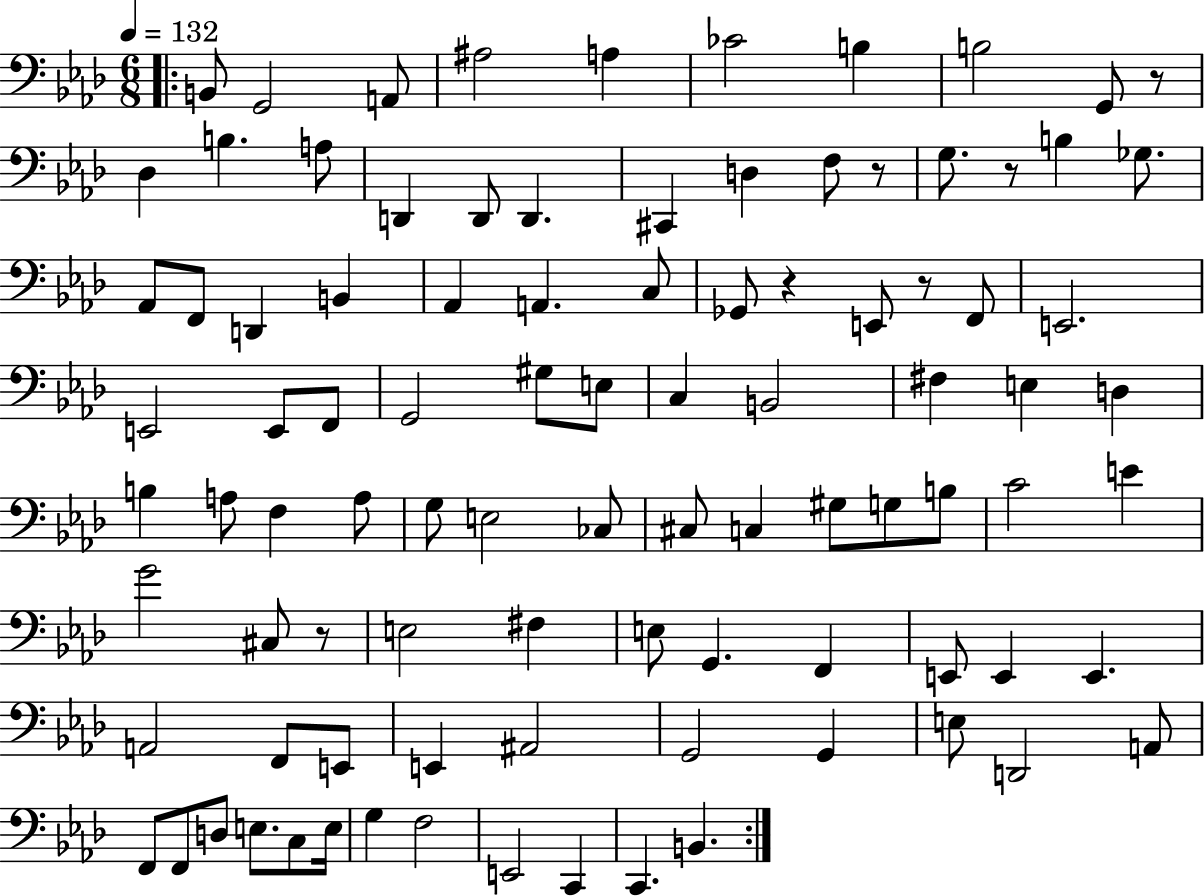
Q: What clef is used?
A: bass